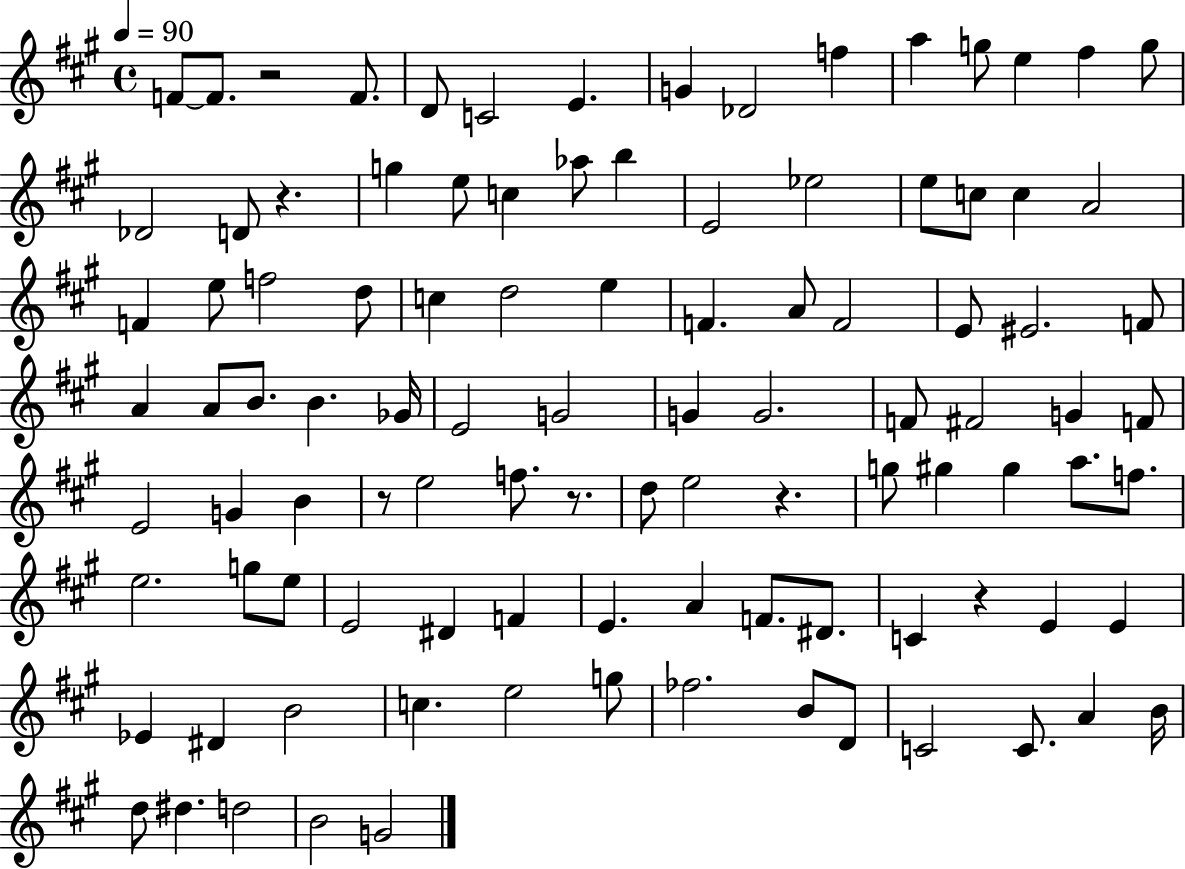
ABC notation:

X:1
T:
M:C
L:1/8
Q:1/4=90
K:A
=F- =F3/2 z4 =F3/2 | D =C4 E3 | =G2 _D4 =f2 | a2 =g e2 f2 =g |
_D4 =D z3 | =g2 e =c2 _a b2 | E4 _e4 | e =c =c2 A4 |
=F2 e =f4 d | =c2 d4 e2 | =F3 A =F4 | E ^E6 =F |
A2 A B3/2 B3 _G/2 | E4 =G4 | =G2 =G6 | =F ^F4 =G2 =F |
E4 =G2 B2 | z e4 =f3/2 z3/2 | d e4 z3 | =g ^g2 ^g2 a3/2 =f3/2 |
e6 =g e | E4 ^D2 =F2 | E3 A2 =F3/2 ^D3/2 | =C2 z2 E2 E2 |
_E2 ^D2 B4 | =c3 e4 =g | _f6 B D | =C4 =C3/2 A2 B/2 |
d ^d3 =d4 | B4 =G4 |]